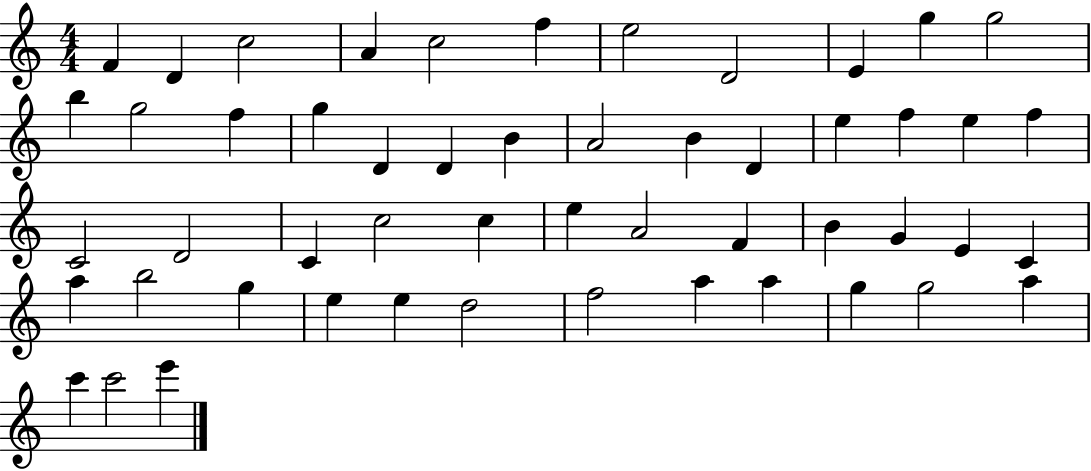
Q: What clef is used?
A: treble